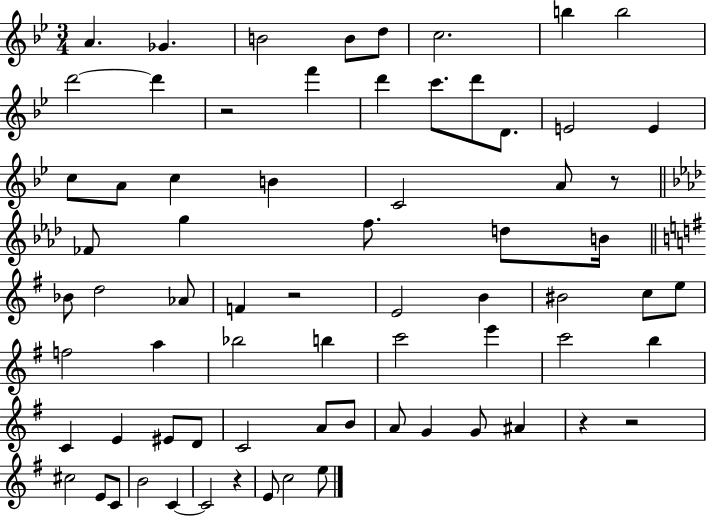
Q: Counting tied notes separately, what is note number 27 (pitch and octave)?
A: D5